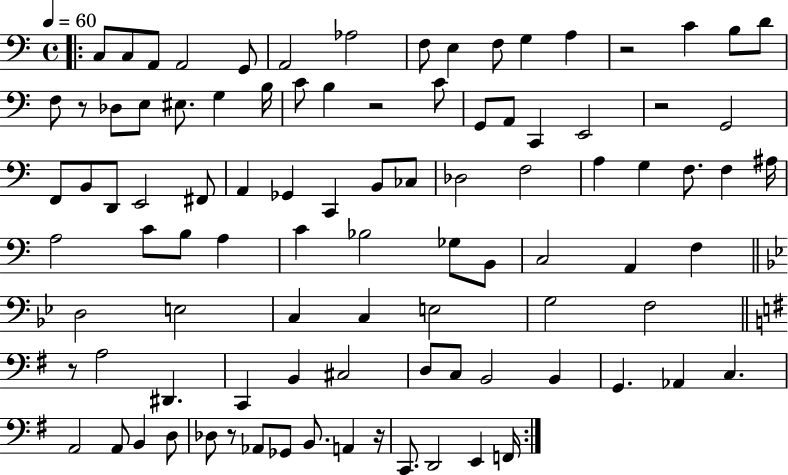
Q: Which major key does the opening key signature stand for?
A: C major